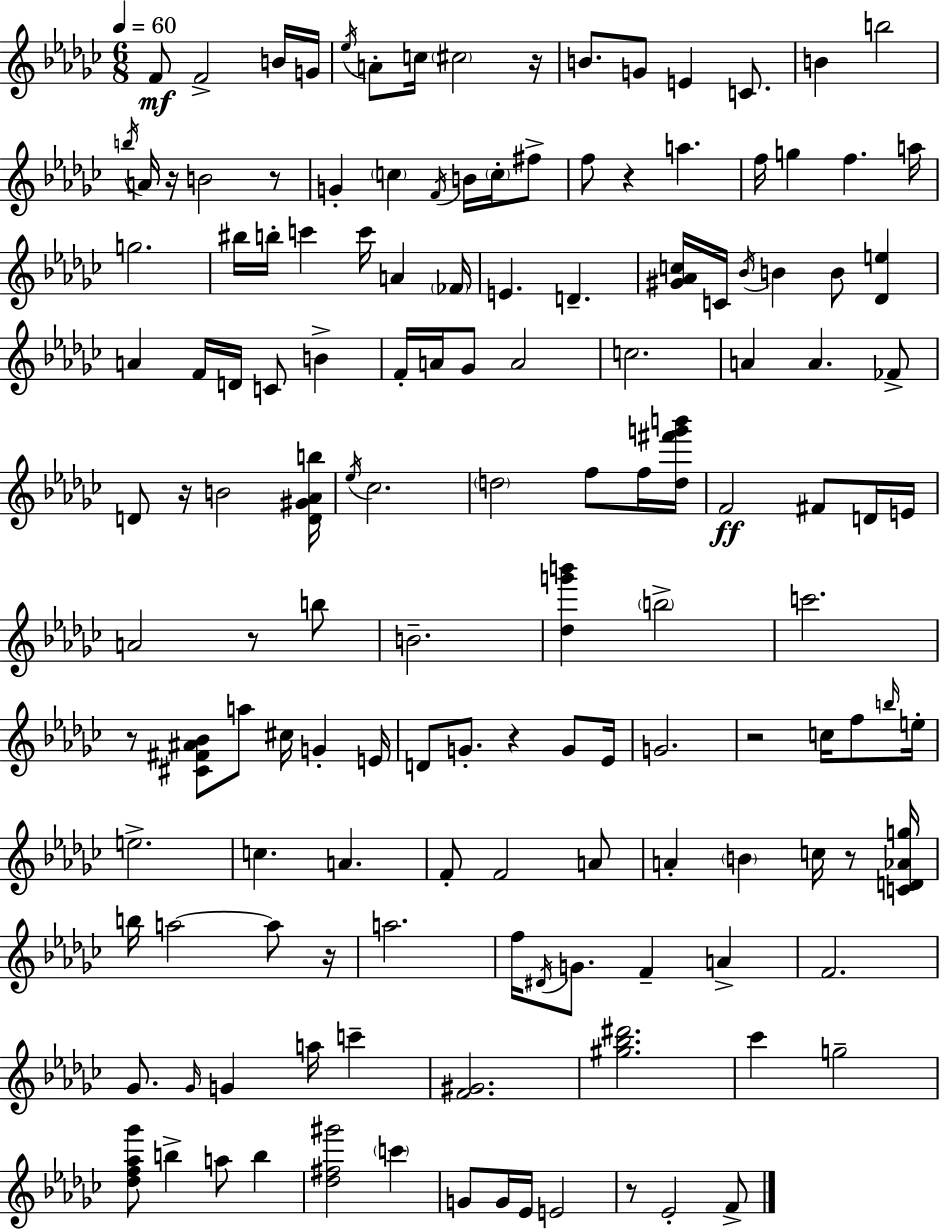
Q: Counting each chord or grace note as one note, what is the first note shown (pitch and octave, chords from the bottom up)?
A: F4